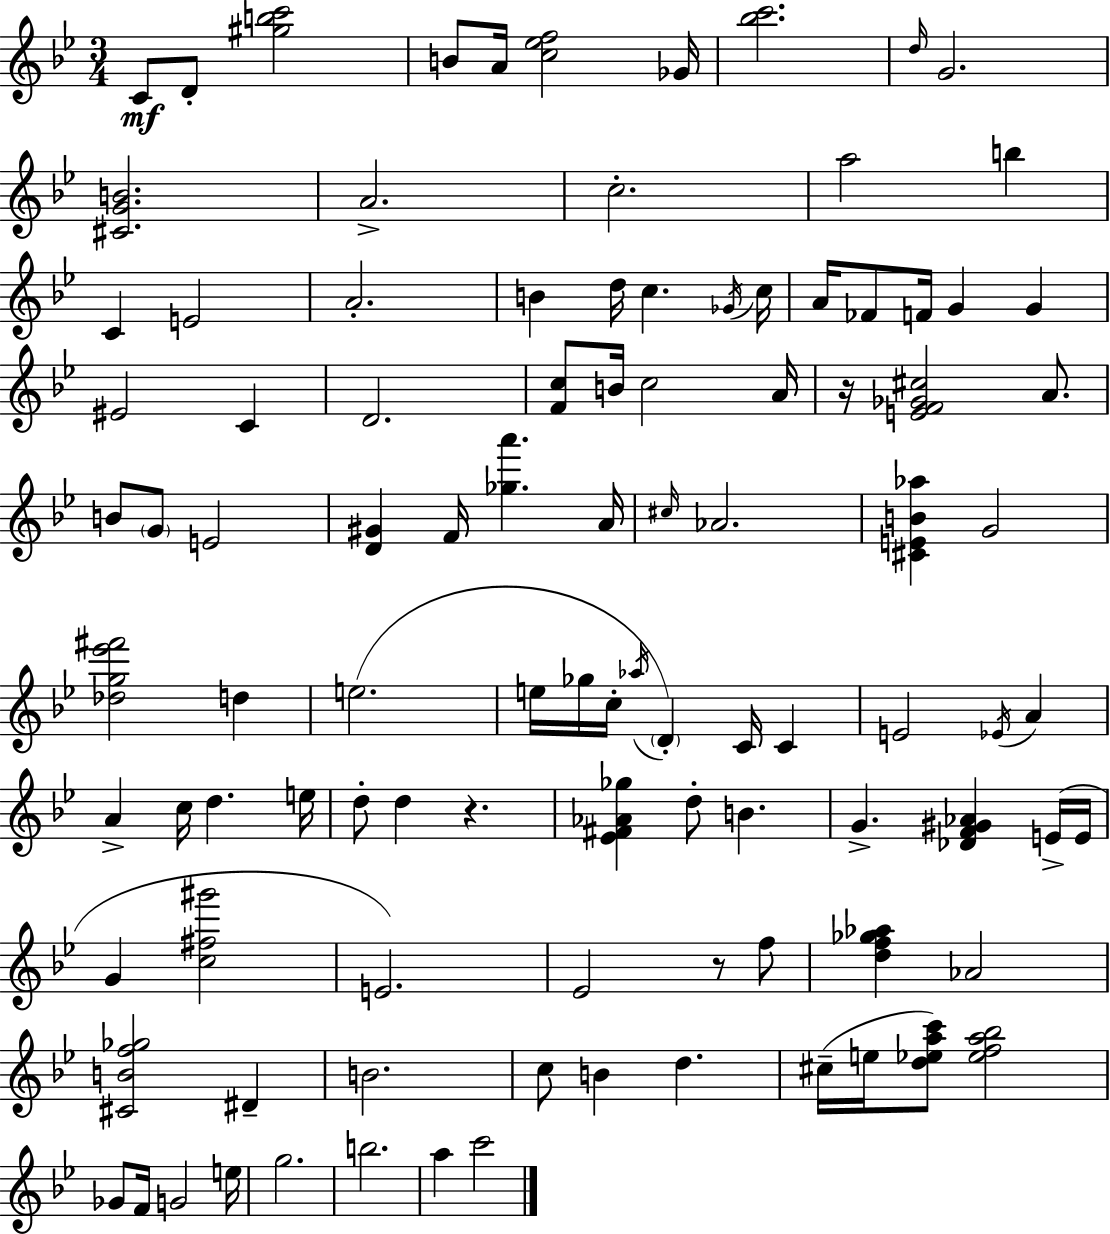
{
  \clef treble
  \numericTimeSignature
  \time 3/4
  \key g \minor
  c'8\mf d'8-. <gis'' b'' c'''>2 | b'8 a'16 <c'' ees'' f''>2 ges'16 | <bes'' c'''>2. | \grace { d''16 } g'2. | \break <cis' g' b'>2. | a'2.-> | c''2.-. | a''2 b''4 | \break c'4 e'2 | a'2.-. | b'4 d''16 c''4. \acciaccatura { ges'16 } c''16 | a'16 fes'8 f'16 g'4 g'4 | \break eis'2 c'4 | d'2. | <f' c''>8 b'16 c''2 a'16 | r16 <e' f' ges' cis''>2 a'8. | \break b'8 \parenthesize g'8 e'2 | <d' gis'>4 f'16 <ges'' a'''>4. a'16 | \grace { cis''16 } aes'2. | <cis' e' b' aes''>4 g'2 | \break <des'' g'' ees''' fis'''>2 d''4 | e''2.( | e''16 ges''16 c''16-. \acciaccatura { aes''16 } \parenthesize d'4-.) c'16 c'4 | e'2 \acciaccatura { ees'16 } a'4 | \break a'4-> c''16 d''4. e''16 | d''8-. d''4 r4. | <ees' fis' aes' ges''>4 d''8-. b'4. | g'4.-> <des' f' gis' aes'>4 e'16->( e'16 | \break g'4 <c'' fis'' gis'''>2 | e'2.) | ees'2 r8 f''8 | <d'' f'' ges'' aes''>4 aes'2 | \break <cis' b' f'' ges''>2 dis'4-- | b'2. | c''8 b'4 d''4. | cis''16--( e''16 <d'' ees'' a'' c'''>8) <ees'' f'' a'' bes''>2 | \break ges'8 f'16 g'2 e''16 | g''2. | b''2. | a''4 c'''2 | \break \bar "|."
}